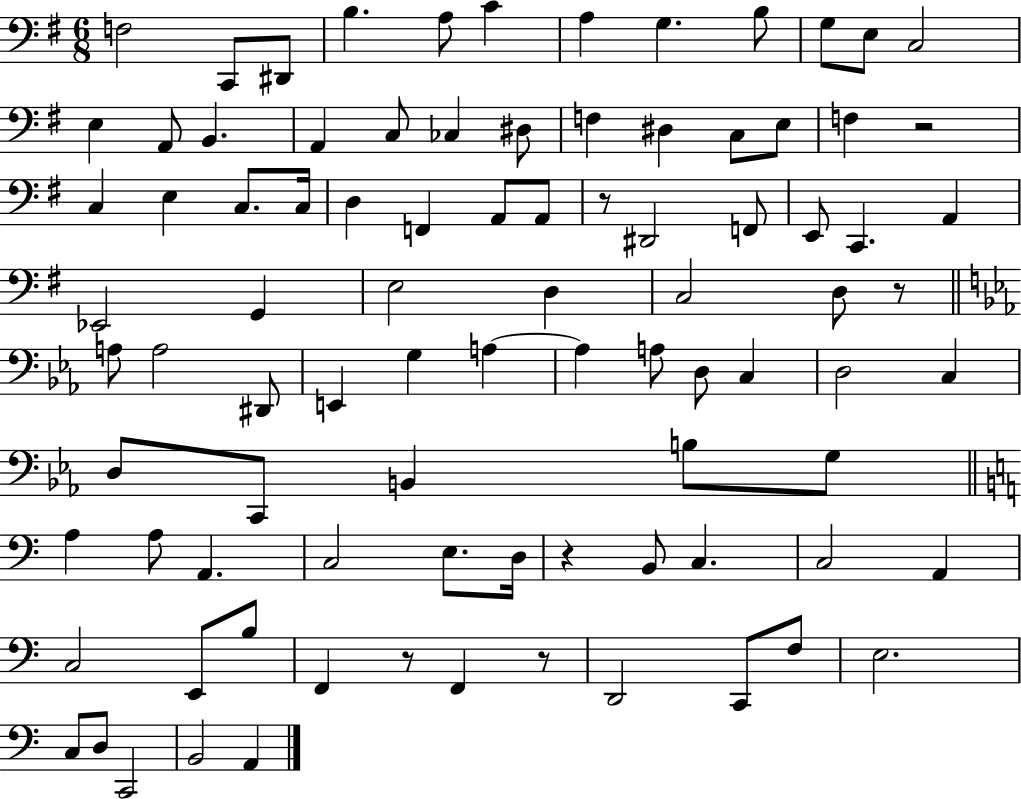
F3/h C2/e D#2/e B3/q. A3/e C4/q A3/q G3/q. B3/e G3/e E3/e C3/h E3/q A2/e B2/q. A2/q C3/e Cb3/q D#3/e F3/q D#3/q C3/e E3/e F3/q R/h C3/q E3/q C3/e. C3/s D3/q F2/q A2/e A2/e R/e D#2/h F2/e E2/e C2/q. A2/q Eb2/h G2/q E3/h D3/q C3/h D3/e R/e A3/e A3/h D#2/e E2/q G3/q A3/q A3/q A3/e D3/e C3/q D3/h C3/q D3/e C2/e B2/q B3/e G3/e A3/q A3/e A2/q. C3/h E3/e. D3/s R/q B2/e C3/q. C3/h A2/q C3/h E2/e B3/e F2/q R/e F2/q R/e D2/h C2/e F3/e E3/h. C3/e D3/e C2/h B2/h A2/q